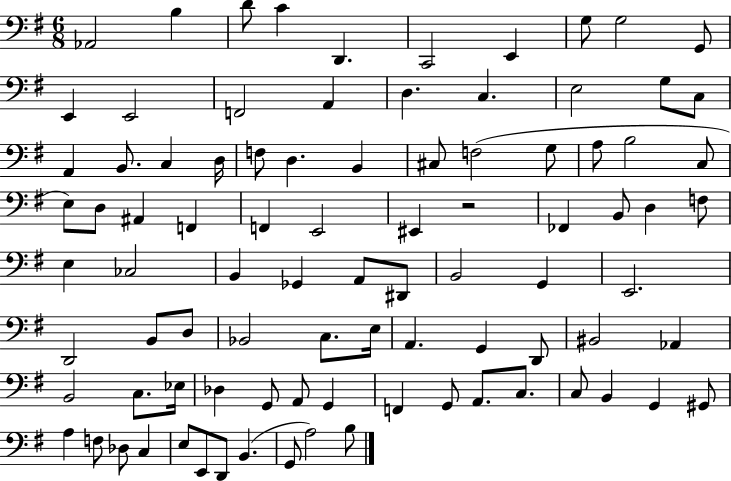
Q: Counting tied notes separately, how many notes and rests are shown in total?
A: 90